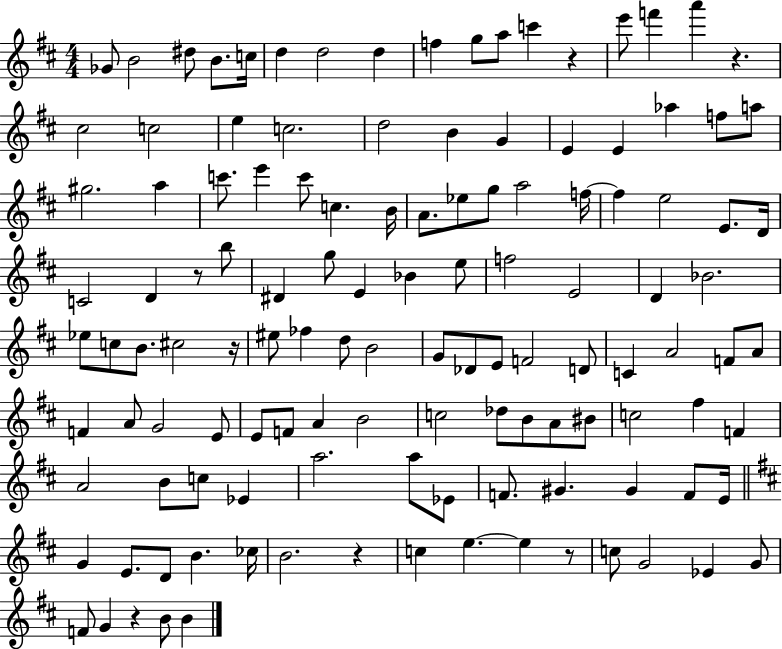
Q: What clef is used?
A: treble